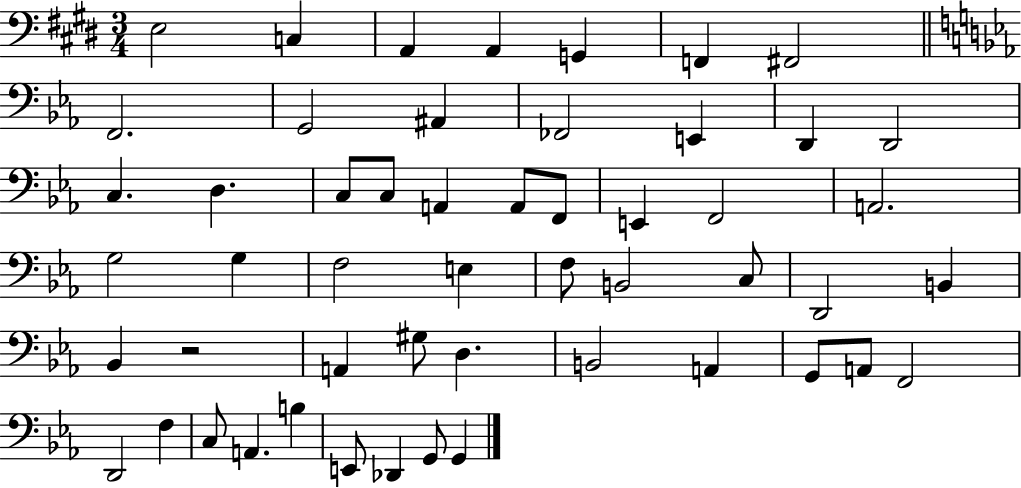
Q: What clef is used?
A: bass